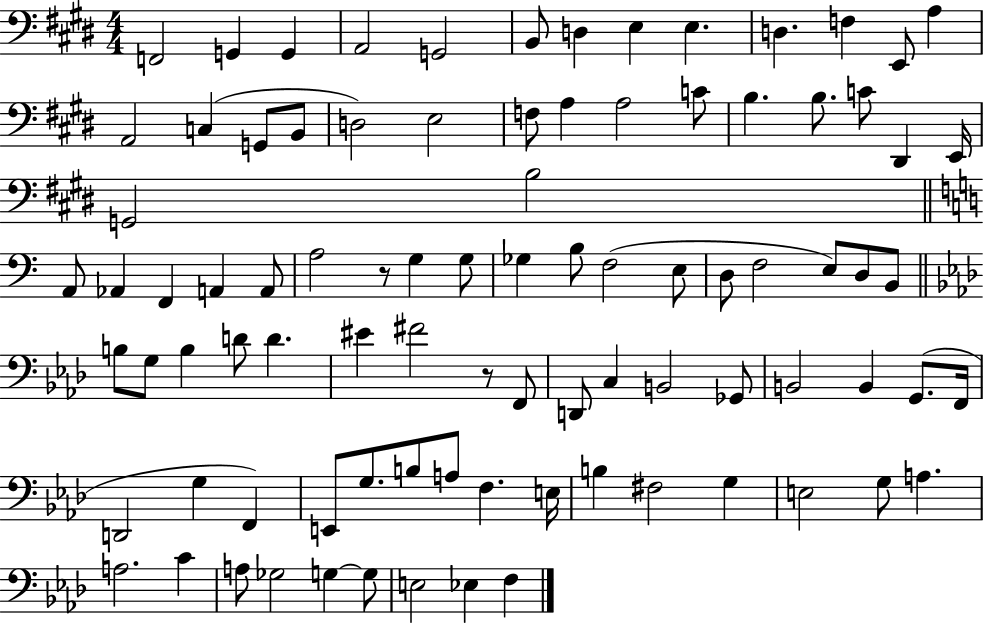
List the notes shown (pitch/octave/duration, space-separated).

F2/h G2/q G2/q A2/h G2/h B2/e D3/q E3/q E3/q. D3/q. F3/q E2/e A3/q A2/h C3/q G2/e B2/e D3/h E3/h F3/e A3/q A3/h C4/e B3/q. B3/e. C4/e D#2/q E2/s G2/h B3/h A2/e Ab2/q F2/q A2/q A2/e A3/h R/e G3/q G3/e Gb3/q B3/e F3/h E3/e D3/e F3/h E3/e D3/e B2/e B3/e G3/e B3/q D4/e D4/q. E#4/q F#4/h R/e F2/e D2/e C3/q B2/h Gb2/e B2/h B2/q G2/e. F2/s D2/h G3/q F2/q E2/e G3/e. B3/e A3/e F3/q. E3/s B3/q F#3/h G3/q E3/h G3/e A3/q. A3/h. C4/q A3/e Gb3/h G3/q G3/e E3/h Eb3/q F3/q